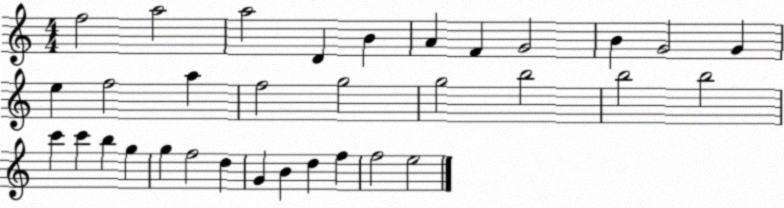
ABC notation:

X:1
T:
M:4/4
L:1/8
K:C
f4 a4 | a4 D2 B2 | A2 F2 G4 | B2 G4 G2 |
e2 f4 a2 | f4 g4 | g4 b4 | b4 b4 |
c'2 c'2 b2 g2 | g2 f4 d2 | G2 B2 d2 f2 | f4 e4 |]